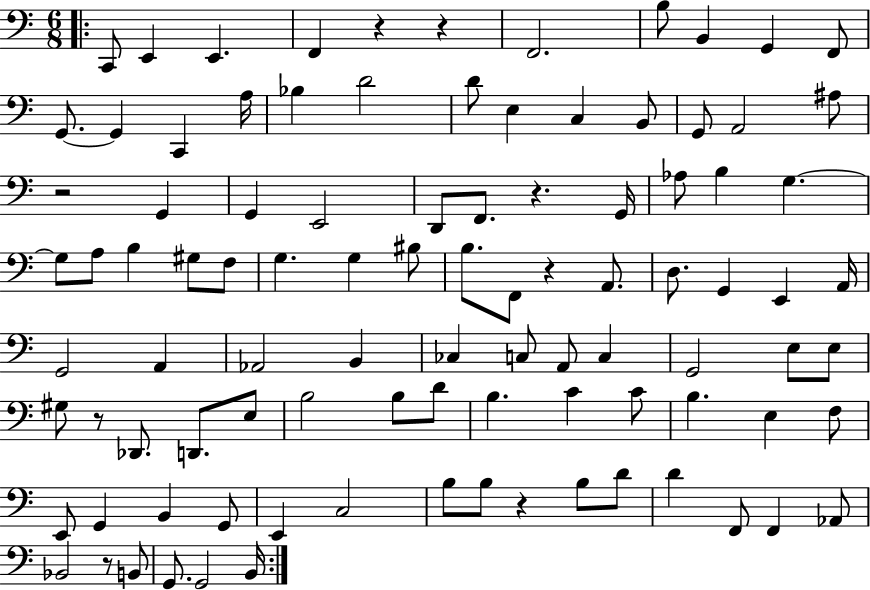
X:1
T:
M:6/8
L:1/8
K:C clef=bass
|: C,, E,,2 E,,3 | F,,2 z2 z2 | F,,6 | B, B,,2 G,,2 F,, |
G,,3/2- G,,2 C,,2 A,/2 | _B,2 D4 | D E,2 C,2 B,, | G,, A,,4 ^A, |
z4 G,,2 | G,,2 E,,4 | D,, F,,3/2 z3 G,,/2 | _A, B,2 G,3- |
G, A, B,2 ^G, F, | G,3 G,2 ^B, | B,3/2 F,, z2 A,,3/2 | D,3/2 G,,2 E,,2 A,,/2 |
G,,4 A,,2 | _A,,4 B,,2 | _C,2 =C, A,, =C,2 | G,,4 E, E, |
^G, z _D,,3/2 =D,,3/2 E, | B,4 B, D | B,3 C2 C | B,3 E,2 F, |
E,, G,,2 B,,2 G,, | E,,2 C,4 | B, B, z2 B, D | D2 F,, F,,2 _A,, |
_B,,4 z =B,, | G,,3/2 G,,4 B,,/2 :|